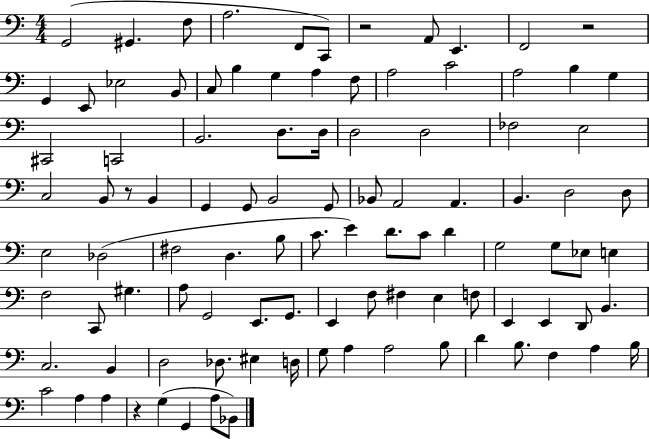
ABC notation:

X:1
T:
M:4/4
L:1/8
K:C clef=bass
(G,,4 ^G,,3 F, | A,6 F,, C,,) | z4 A,, E,,3 | F,,4 z4 |
G,,2 E,, _E,4 B,, | C, B,2 G,2 A,2 F, | A,4 C4 | A,4 B,2 G,2 |
^C,,4 =C,,4 | B,,6 D,3/2 D,/2 | D,4 D,4 | _F,4 E,4 |
C,4 B,, z B,,2 | G,,2 G,, B,,4 G,, | _B,, A,,4 A,,3 | B,,3 D,4 D, |
E,4 (_D,4 | ^F,4 D,3 B, | C3/2 E2) D3/2 C D2 | G,4 G, _E, =E,2 |
F,4 C,, ^G,3 | A, G,,4 E,,3/2 G,,3/2 | E,,2 F, ^F,2 E,2 =F, | E,,2 E,,2 D,, B,,3 |
C,6 B,,2 | D,4 _D,3/2 ^E,2 =D,/2 | G, A,2 A,4 B, | D2 B,3/2 F,2 A,2 B,/2 |
C4 A,2 A,2 | z2 (G,2 G,,2 A, _B,,) |]